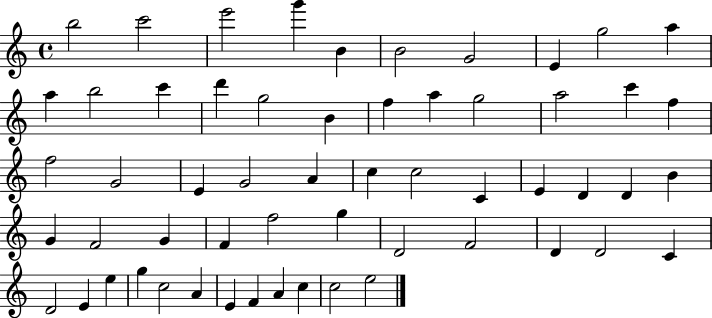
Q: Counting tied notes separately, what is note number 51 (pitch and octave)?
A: A4